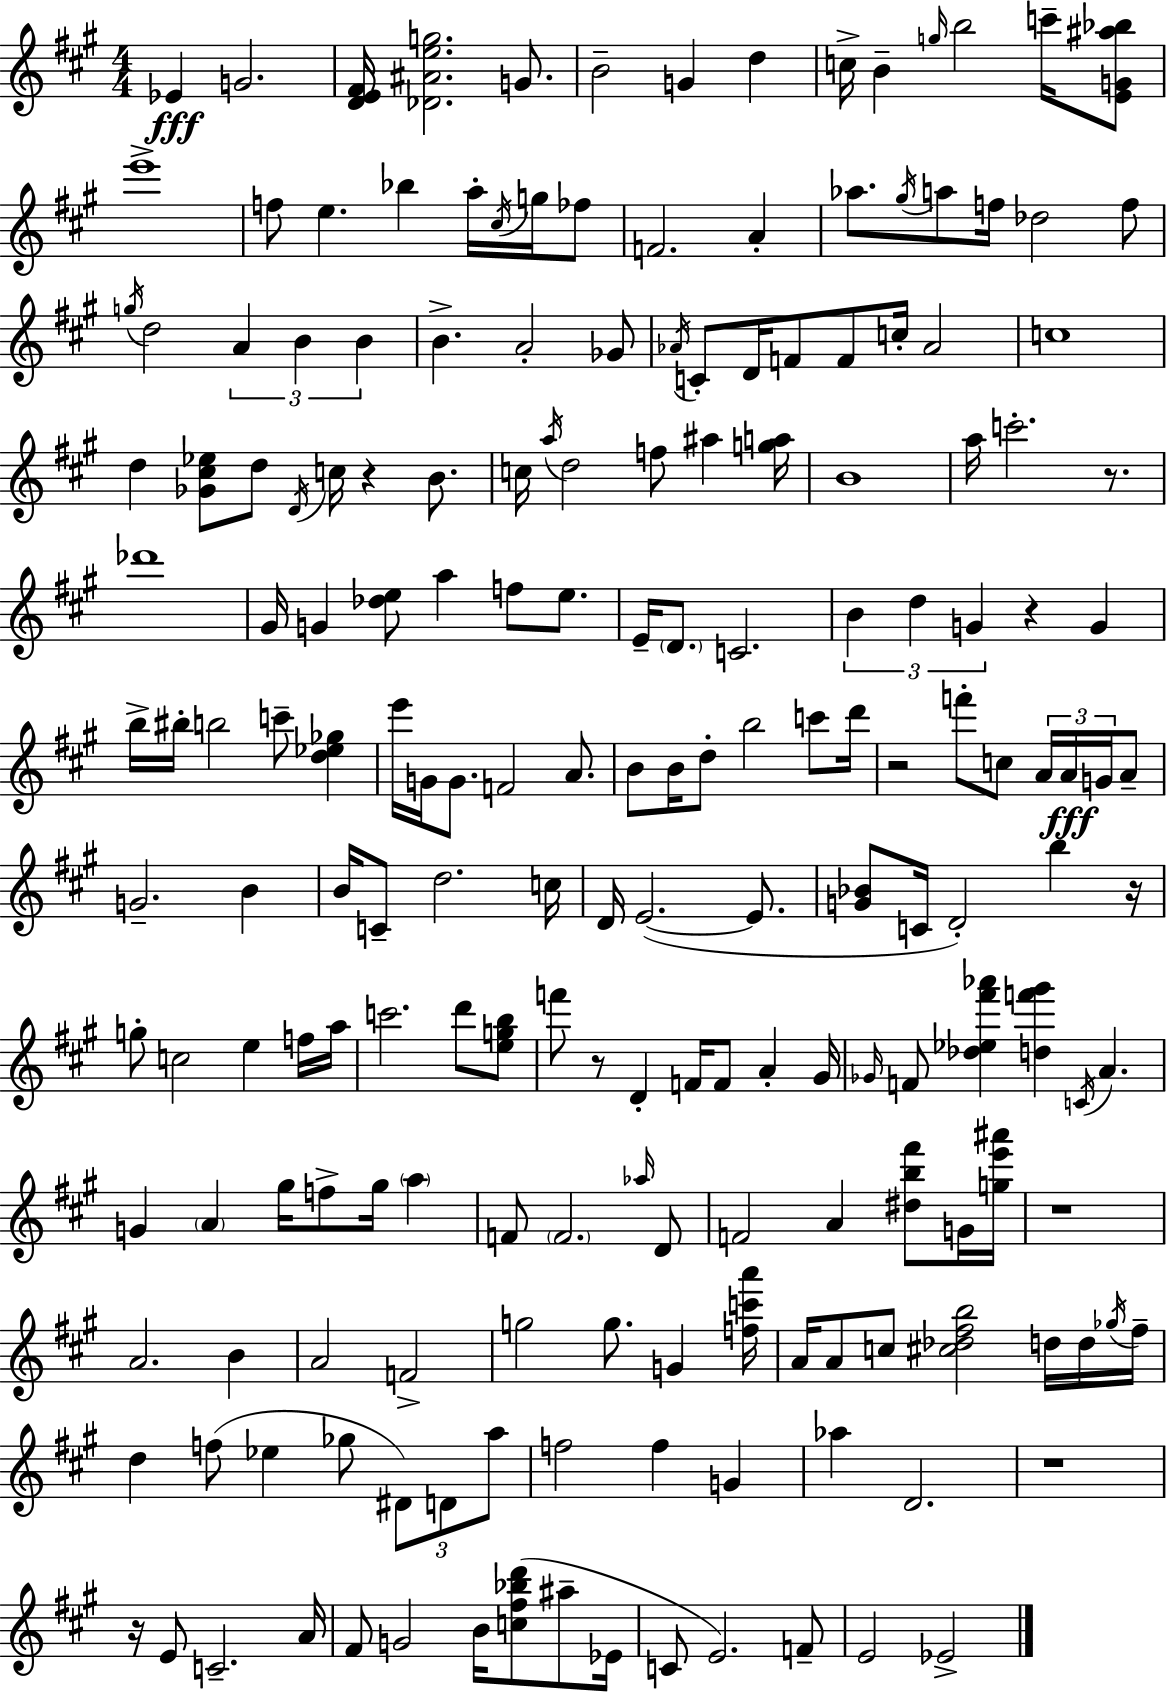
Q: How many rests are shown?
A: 9